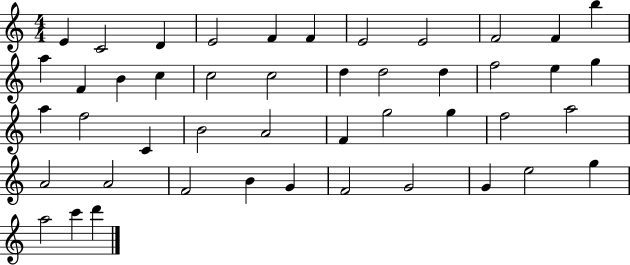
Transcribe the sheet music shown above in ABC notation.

X:1
T:
M:4/4
L:1/8
K:C
E2 C4 D2 | E4 F2 F2 | E4 E4 | F4 F2 b2 |
a2 F2 B2 c2 | c4 c4 | d2 d4 d2 | f4 e2 g2 |
a2 f4 C2 | B4 A4 | F2 g4 g2 | f4 a4 |
A4 A4 | F4 B2 G2 | F4 G4 | G2 e4 g2 |
a4 c'2 d'2 |]